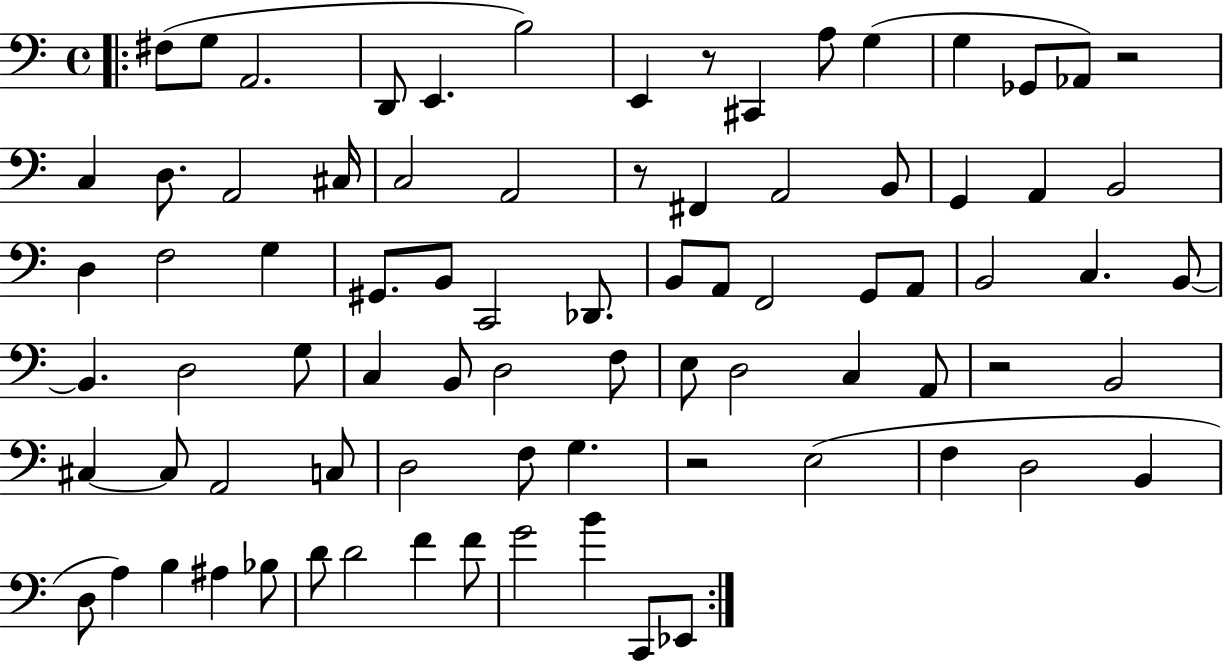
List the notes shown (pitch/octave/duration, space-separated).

F#3/e G3/e A2/h. D2/e E2/q. B3/h E2/q R/e C#2/q A3/e G3/q G3/q Gb2/e Ab2/e R/h C3/q D3/e. A2/h C#3/s C3/h A2/h R/e F#2/q A2/h B2/e G2/q A2/q B2/h D3/q F3/h G3/q G#2/e. B2/e C2/h Db2/e. B2/e A2/e F2/h G2/e A2/e B2/h C3/q. B2/e B2/q. D3/h G3/e C3/q B2/e D3/h F3/e E3/e D3/h C3/q A2/e R/h B2/h C#3/q C#3/e A2/h C3/e D3/h F3/e G3/q. R/h E3/h F3/q D3/h B2/q D3/e A3/q B3/q A#3/q Bb3/e D4/e D4/h F4/q F4/e G4/h B4/q C2/e Eb2/e